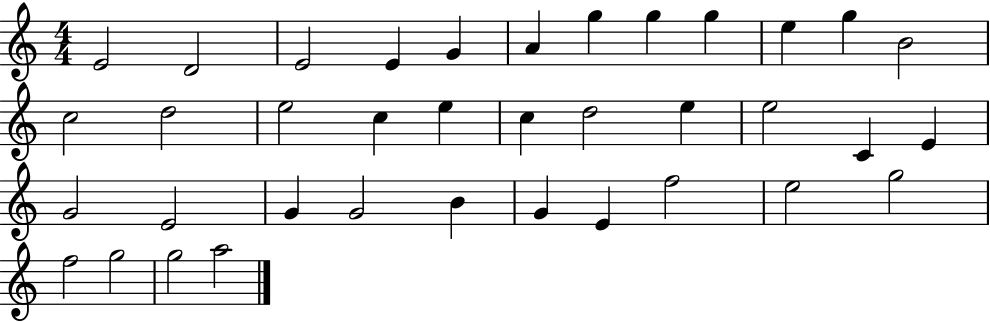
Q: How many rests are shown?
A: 0